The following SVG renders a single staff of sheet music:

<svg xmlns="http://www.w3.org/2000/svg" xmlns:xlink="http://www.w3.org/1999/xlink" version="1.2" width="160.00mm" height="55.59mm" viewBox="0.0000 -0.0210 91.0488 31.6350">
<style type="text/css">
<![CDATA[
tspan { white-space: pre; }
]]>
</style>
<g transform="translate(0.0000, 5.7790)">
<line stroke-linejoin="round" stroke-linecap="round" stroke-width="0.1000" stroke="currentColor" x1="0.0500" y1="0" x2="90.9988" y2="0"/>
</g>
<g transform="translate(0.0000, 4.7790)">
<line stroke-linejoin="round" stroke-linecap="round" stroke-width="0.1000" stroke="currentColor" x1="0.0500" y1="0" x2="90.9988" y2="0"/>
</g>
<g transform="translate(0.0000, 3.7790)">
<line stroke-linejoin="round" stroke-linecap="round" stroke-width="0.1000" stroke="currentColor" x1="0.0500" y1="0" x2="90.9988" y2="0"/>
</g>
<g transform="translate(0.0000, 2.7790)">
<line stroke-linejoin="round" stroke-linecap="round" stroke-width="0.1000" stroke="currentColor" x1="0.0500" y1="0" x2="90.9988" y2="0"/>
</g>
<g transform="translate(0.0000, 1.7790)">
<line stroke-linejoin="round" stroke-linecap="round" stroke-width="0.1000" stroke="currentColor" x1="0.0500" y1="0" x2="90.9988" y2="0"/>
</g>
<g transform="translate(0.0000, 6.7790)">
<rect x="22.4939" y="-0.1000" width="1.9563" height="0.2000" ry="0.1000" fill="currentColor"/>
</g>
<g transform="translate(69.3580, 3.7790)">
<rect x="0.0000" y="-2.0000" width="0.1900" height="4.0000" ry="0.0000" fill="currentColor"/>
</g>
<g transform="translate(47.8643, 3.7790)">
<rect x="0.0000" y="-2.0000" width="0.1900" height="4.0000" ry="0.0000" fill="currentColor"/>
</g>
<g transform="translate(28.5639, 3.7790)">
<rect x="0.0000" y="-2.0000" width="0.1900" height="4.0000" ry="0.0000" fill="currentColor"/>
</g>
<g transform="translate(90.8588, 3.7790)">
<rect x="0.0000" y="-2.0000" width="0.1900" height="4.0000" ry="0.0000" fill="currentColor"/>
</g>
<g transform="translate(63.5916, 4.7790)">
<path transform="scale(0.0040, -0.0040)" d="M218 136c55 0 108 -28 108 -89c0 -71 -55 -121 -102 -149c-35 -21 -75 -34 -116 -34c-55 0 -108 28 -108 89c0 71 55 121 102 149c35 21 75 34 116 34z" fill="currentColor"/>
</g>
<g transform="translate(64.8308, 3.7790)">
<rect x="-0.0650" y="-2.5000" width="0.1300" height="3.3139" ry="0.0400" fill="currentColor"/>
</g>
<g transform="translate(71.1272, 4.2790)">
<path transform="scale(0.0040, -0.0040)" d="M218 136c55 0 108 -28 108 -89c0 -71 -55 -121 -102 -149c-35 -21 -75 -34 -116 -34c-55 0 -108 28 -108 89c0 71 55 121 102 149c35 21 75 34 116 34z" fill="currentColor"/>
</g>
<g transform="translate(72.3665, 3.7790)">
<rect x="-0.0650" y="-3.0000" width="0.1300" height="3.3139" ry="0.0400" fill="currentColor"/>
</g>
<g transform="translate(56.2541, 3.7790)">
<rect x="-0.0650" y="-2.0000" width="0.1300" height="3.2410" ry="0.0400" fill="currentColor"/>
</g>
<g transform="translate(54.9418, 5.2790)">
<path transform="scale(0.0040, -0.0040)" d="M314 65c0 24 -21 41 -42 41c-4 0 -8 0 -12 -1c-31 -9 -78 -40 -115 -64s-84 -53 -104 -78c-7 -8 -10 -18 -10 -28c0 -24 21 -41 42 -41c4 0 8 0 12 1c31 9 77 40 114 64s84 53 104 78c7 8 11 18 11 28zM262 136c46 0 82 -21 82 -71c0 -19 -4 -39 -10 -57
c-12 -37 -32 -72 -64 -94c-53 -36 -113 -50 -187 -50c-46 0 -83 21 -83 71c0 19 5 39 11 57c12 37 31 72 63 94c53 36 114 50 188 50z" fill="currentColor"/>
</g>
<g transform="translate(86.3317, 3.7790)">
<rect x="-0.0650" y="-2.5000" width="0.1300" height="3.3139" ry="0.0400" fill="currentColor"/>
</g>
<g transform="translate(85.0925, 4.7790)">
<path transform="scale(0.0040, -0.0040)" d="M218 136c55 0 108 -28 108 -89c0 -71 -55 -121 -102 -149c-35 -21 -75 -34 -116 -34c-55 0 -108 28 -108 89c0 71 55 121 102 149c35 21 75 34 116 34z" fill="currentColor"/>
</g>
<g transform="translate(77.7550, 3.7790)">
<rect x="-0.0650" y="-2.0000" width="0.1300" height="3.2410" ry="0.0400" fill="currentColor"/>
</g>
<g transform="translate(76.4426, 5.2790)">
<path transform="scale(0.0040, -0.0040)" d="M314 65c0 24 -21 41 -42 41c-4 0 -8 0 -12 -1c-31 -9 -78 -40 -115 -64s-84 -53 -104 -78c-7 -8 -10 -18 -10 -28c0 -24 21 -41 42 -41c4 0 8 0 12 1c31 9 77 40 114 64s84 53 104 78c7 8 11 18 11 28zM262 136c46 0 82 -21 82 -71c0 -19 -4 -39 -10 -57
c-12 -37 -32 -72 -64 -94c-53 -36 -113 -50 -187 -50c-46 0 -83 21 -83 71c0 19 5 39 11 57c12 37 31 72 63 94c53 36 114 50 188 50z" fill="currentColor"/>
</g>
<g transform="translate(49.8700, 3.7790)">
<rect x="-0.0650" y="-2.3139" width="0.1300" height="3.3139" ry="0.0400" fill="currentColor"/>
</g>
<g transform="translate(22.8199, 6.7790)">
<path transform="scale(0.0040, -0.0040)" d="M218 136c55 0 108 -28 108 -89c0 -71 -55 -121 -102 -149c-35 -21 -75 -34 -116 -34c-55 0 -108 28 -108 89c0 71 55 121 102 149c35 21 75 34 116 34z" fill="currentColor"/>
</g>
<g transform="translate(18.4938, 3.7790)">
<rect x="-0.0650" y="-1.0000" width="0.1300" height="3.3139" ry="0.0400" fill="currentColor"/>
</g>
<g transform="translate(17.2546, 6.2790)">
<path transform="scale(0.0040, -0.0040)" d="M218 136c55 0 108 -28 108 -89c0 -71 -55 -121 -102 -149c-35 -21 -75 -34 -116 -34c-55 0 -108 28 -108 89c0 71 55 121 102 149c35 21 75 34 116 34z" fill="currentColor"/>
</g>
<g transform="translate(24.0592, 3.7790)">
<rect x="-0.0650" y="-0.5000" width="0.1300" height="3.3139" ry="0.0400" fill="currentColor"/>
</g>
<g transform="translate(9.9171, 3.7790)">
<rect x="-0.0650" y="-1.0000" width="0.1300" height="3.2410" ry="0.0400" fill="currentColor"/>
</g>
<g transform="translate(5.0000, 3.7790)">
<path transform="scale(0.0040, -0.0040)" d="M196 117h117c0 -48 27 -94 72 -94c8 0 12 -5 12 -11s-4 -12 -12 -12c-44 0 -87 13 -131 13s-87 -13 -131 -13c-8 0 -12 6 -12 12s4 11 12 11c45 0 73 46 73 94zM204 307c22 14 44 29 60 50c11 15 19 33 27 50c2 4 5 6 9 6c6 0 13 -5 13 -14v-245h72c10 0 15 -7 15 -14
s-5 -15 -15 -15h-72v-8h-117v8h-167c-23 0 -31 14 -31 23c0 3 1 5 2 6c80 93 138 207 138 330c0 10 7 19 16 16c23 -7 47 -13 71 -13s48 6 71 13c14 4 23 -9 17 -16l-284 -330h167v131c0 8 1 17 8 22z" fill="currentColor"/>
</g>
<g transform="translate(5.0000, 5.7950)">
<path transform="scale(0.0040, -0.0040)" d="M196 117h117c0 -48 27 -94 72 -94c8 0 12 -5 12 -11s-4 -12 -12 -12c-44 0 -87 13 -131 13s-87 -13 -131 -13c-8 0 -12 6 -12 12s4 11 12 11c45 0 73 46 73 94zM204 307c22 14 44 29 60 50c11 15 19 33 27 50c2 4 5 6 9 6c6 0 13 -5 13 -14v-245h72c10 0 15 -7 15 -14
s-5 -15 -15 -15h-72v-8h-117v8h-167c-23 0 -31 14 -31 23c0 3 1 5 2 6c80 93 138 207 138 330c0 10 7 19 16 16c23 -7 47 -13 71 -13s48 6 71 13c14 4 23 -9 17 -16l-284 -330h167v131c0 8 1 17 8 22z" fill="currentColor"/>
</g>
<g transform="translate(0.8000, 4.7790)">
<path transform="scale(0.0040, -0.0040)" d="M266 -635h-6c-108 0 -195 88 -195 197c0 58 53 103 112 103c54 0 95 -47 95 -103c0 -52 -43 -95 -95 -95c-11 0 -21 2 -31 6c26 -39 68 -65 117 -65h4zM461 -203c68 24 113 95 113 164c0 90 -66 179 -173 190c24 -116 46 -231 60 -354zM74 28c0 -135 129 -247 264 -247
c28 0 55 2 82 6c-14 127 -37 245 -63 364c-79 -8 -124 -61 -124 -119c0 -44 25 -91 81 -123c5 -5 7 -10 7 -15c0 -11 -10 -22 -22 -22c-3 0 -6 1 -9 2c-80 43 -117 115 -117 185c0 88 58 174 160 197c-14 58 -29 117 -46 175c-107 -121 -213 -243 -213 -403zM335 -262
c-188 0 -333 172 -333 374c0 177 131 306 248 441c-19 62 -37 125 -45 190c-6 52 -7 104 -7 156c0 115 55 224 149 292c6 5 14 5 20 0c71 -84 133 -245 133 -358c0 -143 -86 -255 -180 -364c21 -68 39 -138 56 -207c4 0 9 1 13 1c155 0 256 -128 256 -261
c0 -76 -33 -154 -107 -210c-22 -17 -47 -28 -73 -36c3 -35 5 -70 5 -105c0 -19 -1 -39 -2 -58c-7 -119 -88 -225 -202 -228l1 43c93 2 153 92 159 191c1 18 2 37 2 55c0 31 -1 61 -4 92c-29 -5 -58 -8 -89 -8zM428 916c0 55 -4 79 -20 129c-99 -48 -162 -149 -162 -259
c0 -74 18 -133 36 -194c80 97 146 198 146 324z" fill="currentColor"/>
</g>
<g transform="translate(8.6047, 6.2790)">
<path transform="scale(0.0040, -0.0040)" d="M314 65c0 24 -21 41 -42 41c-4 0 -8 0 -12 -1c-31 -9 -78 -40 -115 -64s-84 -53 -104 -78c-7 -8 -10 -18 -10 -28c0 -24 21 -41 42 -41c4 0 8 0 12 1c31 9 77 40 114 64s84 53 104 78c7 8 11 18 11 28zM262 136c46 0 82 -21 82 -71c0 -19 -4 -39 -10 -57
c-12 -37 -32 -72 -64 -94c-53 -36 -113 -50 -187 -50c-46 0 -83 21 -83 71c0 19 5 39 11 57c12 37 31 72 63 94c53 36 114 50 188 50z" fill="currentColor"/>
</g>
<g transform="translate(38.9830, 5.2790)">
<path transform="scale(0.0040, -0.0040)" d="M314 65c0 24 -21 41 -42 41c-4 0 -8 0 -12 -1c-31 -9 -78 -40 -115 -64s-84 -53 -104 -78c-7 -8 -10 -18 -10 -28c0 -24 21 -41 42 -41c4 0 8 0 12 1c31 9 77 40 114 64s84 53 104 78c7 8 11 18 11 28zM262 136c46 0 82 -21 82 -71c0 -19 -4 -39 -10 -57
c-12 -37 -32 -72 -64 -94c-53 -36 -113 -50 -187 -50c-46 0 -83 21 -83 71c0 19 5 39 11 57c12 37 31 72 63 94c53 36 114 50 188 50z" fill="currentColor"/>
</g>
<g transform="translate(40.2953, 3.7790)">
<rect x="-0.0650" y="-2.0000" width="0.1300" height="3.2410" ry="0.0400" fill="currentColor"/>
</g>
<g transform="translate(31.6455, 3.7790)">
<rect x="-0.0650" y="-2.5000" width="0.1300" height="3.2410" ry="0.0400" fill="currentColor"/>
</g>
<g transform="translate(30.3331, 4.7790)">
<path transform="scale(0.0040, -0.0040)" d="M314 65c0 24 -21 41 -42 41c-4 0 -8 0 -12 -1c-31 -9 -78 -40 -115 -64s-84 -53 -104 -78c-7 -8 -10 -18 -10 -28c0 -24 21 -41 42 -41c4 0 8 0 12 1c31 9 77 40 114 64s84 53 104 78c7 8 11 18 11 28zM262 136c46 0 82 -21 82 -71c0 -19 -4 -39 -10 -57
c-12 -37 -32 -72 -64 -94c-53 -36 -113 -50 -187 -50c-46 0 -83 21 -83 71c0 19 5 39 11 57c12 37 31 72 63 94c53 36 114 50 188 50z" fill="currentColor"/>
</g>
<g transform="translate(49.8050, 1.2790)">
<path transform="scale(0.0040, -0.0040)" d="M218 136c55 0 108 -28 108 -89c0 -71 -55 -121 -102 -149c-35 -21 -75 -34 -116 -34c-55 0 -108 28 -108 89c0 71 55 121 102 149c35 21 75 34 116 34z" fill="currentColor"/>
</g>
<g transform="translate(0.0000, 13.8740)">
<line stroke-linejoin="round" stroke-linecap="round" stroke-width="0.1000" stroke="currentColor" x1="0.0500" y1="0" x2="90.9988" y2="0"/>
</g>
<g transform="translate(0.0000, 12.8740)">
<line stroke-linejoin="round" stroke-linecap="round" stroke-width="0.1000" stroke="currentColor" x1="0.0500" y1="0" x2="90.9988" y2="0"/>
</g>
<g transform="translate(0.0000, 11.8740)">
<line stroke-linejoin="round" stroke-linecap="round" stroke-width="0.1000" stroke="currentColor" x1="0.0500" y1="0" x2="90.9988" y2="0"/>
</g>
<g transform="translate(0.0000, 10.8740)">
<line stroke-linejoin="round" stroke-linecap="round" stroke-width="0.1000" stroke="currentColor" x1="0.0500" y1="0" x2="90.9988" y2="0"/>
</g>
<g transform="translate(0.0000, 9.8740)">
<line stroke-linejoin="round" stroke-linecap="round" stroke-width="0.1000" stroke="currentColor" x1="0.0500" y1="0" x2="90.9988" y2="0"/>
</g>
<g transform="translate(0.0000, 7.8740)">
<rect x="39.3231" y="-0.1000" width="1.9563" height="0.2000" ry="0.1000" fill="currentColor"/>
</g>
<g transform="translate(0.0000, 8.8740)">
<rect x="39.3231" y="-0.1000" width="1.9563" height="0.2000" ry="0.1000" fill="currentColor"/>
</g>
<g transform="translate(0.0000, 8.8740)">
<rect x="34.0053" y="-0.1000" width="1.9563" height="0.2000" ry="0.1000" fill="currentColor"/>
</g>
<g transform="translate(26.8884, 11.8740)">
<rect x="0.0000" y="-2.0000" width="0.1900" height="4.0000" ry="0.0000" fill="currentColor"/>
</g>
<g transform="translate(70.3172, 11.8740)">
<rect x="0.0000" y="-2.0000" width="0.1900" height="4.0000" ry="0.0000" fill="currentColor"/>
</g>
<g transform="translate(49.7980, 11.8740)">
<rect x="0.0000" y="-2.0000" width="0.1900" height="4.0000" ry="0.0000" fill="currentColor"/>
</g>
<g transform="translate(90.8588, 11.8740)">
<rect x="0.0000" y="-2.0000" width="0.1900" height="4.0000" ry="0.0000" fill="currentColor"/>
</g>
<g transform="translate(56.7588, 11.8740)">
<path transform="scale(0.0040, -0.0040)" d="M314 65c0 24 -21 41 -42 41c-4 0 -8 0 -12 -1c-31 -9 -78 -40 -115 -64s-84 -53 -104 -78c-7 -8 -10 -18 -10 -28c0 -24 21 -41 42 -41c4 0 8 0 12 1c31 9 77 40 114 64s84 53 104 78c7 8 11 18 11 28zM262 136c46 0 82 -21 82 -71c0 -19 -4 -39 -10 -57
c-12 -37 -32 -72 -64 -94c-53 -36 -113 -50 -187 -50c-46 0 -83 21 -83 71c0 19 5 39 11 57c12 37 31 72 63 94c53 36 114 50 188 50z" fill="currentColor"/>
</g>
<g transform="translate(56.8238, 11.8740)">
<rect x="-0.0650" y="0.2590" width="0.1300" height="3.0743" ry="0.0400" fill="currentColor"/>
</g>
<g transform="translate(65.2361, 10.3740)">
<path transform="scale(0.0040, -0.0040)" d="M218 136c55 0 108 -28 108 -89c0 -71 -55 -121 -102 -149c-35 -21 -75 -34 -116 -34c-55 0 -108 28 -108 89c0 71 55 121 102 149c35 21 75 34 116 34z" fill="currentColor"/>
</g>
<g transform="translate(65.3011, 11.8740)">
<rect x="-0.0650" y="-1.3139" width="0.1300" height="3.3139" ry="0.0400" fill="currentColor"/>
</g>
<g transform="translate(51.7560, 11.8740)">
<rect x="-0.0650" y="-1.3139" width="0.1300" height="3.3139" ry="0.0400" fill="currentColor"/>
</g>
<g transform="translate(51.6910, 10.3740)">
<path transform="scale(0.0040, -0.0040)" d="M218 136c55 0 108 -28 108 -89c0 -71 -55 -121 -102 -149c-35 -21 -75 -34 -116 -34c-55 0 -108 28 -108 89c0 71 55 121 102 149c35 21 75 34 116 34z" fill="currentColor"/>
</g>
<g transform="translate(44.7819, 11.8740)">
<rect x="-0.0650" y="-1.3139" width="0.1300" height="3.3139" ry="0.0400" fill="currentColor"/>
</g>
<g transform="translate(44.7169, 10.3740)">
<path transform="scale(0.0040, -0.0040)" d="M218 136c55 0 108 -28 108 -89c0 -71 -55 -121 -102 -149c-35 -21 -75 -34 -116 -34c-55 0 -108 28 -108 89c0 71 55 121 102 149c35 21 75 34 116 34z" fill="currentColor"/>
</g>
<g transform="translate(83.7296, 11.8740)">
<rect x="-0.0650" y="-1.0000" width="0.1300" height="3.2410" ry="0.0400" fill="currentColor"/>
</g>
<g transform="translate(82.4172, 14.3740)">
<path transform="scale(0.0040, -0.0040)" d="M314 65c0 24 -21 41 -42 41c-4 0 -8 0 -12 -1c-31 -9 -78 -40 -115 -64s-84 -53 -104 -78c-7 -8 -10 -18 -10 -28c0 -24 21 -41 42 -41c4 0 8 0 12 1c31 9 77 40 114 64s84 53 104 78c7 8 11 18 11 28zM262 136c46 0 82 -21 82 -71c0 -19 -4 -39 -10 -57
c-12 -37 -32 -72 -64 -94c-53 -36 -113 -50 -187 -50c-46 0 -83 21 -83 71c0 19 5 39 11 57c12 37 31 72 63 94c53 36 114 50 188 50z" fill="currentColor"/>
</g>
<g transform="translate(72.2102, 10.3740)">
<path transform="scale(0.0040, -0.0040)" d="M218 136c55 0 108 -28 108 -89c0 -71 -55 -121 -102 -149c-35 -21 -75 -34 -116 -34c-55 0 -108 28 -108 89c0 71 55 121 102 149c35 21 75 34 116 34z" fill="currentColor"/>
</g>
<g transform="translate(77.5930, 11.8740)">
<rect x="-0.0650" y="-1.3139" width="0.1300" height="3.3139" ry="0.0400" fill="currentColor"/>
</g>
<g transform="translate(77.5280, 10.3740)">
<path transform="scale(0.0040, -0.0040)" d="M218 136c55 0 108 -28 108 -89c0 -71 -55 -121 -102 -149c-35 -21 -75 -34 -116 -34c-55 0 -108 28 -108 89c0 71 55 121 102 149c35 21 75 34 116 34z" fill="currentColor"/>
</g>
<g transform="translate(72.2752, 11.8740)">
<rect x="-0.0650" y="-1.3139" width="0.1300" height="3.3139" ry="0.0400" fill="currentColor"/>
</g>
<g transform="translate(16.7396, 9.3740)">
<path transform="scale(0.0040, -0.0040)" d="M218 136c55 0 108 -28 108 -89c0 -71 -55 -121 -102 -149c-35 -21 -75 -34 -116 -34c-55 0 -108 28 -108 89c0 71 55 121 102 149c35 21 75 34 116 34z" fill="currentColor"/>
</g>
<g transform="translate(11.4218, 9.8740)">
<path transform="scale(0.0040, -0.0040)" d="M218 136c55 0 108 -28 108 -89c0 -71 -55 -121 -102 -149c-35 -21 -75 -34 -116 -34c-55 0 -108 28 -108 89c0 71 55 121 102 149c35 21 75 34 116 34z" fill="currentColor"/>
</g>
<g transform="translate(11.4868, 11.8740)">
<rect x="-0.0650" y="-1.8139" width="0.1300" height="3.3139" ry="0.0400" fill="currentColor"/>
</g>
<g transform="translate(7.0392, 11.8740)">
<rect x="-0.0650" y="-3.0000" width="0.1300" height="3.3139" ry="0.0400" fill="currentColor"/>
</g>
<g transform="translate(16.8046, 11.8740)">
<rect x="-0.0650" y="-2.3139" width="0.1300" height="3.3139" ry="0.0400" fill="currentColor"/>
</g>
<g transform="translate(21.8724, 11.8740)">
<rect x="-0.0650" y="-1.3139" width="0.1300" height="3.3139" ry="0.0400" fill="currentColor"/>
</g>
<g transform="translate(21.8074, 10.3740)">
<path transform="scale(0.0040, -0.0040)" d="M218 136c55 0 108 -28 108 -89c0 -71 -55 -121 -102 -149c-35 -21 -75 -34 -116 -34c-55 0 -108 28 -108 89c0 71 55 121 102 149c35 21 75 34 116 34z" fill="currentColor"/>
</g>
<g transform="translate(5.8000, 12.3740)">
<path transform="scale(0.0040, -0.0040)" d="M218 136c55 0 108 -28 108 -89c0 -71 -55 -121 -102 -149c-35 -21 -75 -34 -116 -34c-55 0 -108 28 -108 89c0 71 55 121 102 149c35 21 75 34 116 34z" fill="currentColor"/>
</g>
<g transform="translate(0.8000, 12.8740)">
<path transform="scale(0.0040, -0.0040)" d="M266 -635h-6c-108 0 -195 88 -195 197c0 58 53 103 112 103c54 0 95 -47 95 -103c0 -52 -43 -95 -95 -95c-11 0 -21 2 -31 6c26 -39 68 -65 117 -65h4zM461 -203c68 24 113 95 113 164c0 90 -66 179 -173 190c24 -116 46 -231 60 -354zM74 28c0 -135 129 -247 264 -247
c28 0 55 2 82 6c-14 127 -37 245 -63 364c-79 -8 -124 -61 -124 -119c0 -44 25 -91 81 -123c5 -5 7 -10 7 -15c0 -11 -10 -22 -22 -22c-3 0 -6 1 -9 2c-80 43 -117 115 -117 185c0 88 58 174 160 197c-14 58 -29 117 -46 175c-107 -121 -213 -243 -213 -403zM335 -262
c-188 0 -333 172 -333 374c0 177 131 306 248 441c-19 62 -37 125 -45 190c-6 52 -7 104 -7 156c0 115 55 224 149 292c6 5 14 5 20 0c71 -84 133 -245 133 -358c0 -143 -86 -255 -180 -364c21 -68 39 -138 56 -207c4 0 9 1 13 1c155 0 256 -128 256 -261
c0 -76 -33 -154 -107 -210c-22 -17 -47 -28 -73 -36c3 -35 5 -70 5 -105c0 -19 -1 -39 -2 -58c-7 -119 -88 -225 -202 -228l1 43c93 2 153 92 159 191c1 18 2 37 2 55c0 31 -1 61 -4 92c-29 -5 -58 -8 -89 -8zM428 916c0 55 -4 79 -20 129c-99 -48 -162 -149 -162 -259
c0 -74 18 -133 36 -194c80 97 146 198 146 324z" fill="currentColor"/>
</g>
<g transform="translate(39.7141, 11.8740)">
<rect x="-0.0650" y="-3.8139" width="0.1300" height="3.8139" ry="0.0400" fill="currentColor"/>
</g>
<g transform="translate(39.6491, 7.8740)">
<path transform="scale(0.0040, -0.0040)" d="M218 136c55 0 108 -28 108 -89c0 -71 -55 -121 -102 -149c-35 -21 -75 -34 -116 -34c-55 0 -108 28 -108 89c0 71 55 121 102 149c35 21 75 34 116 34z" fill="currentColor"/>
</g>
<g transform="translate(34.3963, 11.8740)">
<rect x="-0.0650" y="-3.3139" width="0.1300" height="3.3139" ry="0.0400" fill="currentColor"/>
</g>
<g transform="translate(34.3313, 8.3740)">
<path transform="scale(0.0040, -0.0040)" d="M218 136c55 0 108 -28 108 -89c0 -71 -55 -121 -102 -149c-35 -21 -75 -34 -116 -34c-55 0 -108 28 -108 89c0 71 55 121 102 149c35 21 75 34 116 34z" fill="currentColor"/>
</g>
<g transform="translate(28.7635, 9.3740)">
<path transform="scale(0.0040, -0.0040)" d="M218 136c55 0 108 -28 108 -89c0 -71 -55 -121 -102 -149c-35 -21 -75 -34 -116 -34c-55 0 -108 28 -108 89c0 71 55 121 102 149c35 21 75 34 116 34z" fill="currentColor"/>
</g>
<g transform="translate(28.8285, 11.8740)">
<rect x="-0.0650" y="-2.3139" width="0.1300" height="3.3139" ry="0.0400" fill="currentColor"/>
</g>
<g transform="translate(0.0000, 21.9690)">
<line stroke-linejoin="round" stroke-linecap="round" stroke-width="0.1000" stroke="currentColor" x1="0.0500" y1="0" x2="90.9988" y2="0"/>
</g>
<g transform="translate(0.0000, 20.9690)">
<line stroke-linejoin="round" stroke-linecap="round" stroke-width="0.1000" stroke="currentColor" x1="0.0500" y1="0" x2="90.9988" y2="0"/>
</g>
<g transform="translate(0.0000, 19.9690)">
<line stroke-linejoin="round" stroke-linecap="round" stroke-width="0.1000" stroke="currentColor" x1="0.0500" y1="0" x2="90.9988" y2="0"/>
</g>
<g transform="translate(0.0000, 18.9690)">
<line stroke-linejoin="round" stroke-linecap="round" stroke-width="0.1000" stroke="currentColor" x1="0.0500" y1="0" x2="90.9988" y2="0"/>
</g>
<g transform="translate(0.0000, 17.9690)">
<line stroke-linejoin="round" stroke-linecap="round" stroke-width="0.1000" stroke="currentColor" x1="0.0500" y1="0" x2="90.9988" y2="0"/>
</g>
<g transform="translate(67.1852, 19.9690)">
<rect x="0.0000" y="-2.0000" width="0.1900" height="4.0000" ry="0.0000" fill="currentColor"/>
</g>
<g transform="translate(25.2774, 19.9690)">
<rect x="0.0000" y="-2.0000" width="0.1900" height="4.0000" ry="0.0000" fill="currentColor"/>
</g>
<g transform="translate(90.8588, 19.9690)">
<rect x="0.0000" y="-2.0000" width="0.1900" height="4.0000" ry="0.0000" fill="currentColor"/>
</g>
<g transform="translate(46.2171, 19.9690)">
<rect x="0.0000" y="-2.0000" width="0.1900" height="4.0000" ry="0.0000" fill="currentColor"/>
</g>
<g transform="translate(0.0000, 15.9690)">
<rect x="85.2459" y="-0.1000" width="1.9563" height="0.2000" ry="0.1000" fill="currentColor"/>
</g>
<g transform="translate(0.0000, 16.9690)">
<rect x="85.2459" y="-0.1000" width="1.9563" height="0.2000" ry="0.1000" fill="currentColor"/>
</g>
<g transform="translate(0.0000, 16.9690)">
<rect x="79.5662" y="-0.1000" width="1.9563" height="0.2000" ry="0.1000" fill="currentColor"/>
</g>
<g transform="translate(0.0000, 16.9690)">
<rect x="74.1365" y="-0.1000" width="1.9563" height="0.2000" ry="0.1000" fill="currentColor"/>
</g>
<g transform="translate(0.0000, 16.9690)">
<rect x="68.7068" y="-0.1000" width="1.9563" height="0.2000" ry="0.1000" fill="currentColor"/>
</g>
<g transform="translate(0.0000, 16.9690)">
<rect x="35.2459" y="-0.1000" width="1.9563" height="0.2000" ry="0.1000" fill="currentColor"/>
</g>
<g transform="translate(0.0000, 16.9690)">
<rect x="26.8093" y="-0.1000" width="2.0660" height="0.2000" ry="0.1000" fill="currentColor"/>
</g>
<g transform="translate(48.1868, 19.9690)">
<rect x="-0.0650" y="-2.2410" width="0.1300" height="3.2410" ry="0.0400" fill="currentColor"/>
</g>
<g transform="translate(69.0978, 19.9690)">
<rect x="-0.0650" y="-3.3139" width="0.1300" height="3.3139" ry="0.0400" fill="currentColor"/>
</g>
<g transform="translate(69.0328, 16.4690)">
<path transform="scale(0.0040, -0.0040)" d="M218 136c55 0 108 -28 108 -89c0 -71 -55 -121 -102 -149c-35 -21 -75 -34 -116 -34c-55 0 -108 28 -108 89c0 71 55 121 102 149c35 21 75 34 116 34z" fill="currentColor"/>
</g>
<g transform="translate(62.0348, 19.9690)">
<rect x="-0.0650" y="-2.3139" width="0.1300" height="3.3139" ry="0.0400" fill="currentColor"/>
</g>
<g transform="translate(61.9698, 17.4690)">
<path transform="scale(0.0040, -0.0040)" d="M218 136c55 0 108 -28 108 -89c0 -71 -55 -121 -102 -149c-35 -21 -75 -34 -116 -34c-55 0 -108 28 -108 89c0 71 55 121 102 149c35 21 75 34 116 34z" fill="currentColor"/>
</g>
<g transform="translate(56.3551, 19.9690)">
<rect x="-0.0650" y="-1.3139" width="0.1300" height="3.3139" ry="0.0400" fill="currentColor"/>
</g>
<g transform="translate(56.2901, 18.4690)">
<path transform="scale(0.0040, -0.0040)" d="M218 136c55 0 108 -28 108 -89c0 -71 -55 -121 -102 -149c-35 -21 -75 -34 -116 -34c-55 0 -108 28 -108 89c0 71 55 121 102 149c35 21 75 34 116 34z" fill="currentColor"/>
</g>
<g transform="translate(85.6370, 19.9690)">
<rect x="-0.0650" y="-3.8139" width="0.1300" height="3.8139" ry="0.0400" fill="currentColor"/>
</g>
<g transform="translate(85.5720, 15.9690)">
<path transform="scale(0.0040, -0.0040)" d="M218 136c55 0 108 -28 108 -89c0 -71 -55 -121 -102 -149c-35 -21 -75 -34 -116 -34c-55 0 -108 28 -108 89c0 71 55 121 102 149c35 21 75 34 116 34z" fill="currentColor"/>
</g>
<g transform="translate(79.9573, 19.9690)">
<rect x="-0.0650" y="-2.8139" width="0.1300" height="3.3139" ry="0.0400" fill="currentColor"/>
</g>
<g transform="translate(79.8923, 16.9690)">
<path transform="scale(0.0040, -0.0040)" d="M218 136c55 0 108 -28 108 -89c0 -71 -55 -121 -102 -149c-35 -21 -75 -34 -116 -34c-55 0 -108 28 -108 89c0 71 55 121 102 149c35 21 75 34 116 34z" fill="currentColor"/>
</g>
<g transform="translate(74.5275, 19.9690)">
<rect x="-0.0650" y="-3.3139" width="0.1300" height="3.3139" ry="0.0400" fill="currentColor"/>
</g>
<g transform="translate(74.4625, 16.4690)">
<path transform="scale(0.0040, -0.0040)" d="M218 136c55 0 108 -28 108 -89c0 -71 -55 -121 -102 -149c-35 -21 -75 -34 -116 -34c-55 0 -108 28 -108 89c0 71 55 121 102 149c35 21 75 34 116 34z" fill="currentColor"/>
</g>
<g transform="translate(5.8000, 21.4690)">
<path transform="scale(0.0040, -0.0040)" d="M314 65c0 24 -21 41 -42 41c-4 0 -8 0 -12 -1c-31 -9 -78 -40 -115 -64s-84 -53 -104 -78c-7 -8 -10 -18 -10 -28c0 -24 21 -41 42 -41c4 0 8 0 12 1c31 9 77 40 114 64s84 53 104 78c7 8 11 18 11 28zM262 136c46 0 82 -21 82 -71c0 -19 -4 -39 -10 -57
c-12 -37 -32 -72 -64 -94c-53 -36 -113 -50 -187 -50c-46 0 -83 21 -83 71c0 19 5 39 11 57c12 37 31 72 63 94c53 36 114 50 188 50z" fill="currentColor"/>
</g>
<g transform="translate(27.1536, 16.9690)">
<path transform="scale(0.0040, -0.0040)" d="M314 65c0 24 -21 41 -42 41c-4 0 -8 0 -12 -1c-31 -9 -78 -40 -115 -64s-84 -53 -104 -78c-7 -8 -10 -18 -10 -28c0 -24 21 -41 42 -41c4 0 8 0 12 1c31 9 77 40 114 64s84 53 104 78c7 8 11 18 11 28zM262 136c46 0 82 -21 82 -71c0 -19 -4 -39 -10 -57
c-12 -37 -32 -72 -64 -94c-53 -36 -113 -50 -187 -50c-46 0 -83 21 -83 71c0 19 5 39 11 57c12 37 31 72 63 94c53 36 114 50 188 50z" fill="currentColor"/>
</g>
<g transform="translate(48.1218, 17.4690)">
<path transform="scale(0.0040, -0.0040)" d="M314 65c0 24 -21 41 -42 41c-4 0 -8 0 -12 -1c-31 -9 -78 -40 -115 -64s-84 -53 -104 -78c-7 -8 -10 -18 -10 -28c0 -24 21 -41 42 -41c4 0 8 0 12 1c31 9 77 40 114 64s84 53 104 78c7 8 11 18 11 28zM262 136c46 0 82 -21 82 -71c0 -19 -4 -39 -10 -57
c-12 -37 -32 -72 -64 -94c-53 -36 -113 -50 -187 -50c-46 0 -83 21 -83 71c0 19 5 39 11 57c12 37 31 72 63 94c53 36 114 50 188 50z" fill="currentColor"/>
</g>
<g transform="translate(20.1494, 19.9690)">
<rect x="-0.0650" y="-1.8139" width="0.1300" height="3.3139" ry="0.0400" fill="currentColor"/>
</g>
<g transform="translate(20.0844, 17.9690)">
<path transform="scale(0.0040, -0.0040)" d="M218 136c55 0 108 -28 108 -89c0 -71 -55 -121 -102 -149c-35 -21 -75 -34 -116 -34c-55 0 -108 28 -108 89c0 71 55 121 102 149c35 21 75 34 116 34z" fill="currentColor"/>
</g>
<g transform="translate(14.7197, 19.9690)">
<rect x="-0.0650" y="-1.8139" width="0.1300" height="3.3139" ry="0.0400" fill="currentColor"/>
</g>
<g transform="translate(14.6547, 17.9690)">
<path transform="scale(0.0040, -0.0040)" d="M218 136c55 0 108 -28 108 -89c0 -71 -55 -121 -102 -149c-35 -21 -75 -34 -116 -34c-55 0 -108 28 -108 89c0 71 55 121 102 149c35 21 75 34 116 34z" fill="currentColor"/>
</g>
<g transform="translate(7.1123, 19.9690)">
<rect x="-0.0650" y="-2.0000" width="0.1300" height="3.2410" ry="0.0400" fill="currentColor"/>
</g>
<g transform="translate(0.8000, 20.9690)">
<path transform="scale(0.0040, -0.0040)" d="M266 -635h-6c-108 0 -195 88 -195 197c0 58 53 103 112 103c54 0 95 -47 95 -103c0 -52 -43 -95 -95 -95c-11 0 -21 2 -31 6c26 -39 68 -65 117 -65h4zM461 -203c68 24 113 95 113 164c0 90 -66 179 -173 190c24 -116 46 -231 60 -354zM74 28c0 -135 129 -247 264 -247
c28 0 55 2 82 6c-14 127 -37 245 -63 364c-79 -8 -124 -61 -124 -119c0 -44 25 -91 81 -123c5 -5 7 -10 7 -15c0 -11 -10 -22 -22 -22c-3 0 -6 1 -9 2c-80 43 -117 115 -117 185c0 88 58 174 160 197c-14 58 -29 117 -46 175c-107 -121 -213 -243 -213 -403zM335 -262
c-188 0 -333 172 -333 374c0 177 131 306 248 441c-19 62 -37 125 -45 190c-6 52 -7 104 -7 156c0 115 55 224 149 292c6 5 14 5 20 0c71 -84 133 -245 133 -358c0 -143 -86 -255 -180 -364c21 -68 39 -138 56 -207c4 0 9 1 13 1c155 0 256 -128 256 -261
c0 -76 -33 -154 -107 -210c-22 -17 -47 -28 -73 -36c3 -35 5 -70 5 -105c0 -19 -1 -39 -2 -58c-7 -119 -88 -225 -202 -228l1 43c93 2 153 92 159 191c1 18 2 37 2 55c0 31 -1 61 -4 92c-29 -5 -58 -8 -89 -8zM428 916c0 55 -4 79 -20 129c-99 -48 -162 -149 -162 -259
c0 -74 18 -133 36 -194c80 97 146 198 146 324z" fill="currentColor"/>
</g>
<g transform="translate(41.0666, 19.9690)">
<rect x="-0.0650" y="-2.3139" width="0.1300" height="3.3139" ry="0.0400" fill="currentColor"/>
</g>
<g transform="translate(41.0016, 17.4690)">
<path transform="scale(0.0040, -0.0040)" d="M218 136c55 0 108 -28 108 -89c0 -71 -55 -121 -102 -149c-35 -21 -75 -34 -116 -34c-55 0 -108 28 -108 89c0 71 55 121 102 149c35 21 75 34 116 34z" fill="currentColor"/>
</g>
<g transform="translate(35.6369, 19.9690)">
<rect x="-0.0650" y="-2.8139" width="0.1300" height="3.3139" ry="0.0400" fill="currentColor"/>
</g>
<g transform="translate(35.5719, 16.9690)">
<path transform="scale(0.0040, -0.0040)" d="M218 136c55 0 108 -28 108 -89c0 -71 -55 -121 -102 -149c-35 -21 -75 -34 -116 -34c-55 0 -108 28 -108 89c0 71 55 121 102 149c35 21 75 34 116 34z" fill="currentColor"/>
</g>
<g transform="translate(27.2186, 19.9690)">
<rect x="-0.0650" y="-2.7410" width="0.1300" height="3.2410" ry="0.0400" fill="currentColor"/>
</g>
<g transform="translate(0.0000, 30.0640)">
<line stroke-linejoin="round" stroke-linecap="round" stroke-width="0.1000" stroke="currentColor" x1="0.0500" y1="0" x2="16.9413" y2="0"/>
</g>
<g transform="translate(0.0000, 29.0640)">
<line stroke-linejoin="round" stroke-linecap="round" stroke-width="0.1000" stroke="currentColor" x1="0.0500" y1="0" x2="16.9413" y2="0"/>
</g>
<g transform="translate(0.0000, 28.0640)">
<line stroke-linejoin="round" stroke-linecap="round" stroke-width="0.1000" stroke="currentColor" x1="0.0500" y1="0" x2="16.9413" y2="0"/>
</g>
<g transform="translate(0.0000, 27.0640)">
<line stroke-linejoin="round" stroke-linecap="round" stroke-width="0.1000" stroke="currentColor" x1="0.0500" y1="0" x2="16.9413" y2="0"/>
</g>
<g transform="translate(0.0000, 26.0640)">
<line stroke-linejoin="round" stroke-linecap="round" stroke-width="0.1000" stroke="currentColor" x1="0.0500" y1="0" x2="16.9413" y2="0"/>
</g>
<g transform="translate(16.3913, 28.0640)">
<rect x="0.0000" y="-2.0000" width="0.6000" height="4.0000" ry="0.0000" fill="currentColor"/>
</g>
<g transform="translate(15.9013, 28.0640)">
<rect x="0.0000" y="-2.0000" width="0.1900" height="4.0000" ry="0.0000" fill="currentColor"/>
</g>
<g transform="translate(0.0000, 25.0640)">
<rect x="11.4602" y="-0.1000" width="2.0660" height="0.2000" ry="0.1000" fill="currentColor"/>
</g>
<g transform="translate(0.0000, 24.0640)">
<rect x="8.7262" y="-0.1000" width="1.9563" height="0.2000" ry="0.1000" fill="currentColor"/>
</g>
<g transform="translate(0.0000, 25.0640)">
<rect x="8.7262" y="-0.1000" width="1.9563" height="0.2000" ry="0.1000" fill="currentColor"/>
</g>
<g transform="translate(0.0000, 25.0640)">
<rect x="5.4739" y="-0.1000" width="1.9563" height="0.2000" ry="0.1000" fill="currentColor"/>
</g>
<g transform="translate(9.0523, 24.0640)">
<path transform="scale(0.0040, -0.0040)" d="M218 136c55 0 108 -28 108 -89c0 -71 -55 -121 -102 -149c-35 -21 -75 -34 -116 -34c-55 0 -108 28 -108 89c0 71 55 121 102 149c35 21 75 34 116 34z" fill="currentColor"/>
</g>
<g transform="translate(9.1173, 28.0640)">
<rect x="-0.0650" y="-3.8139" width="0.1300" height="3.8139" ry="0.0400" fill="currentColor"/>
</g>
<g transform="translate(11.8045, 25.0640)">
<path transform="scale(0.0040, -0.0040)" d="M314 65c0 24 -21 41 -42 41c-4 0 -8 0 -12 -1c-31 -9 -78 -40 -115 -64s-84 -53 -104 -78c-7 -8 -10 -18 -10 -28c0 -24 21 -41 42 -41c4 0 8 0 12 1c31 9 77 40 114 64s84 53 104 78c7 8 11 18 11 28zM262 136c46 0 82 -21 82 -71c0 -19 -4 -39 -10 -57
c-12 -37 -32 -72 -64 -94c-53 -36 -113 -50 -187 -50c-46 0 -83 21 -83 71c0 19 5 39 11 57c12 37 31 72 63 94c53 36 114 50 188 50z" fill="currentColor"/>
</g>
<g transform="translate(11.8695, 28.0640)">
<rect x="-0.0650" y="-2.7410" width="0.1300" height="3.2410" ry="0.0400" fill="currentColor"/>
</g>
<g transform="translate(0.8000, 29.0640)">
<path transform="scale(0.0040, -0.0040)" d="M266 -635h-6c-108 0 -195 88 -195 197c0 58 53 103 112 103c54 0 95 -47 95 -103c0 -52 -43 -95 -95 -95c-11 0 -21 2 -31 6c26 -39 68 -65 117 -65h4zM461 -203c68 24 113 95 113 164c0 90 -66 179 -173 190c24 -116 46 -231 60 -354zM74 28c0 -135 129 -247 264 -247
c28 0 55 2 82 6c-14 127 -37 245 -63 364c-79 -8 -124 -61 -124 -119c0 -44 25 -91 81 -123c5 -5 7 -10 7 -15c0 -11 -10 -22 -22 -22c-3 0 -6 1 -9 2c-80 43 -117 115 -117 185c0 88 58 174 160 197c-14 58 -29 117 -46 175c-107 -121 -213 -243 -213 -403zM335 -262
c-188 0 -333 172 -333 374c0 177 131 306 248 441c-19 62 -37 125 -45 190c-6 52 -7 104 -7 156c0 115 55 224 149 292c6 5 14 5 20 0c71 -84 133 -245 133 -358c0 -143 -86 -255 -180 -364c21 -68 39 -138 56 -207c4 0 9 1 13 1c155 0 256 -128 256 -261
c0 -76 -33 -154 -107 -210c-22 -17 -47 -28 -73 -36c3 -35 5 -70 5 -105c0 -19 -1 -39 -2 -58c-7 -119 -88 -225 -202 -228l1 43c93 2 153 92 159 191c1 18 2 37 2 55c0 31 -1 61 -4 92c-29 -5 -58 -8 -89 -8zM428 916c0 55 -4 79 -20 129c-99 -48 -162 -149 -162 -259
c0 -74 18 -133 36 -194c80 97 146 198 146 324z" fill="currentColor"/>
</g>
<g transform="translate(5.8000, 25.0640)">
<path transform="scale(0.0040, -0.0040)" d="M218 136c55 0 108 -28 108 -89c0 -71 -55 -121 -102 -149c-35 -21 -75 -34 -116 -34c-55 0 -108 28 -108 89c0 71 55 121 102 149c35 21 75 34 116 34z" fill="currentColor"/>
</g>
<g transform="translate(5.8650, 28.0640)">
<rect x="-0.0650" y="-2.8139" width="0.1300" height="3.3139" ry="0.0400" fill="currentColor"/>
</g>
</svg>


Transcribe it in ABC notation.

X:1
T:
M:4/4
L:1/8
K:C
D4 D2 C2 | G4 F4 | g2 F4 G2 | A2 F4 G2 |
A2 f2 g2 e2 | g2 b2 c'2 e2 | e2 B4 e2 | e2 e2 D4 |
F4 f2 f2 | a4 a2 g2 | g4 e2 g2 | b2 b2 a2 c'2 |
a2 c'2 a4 |]